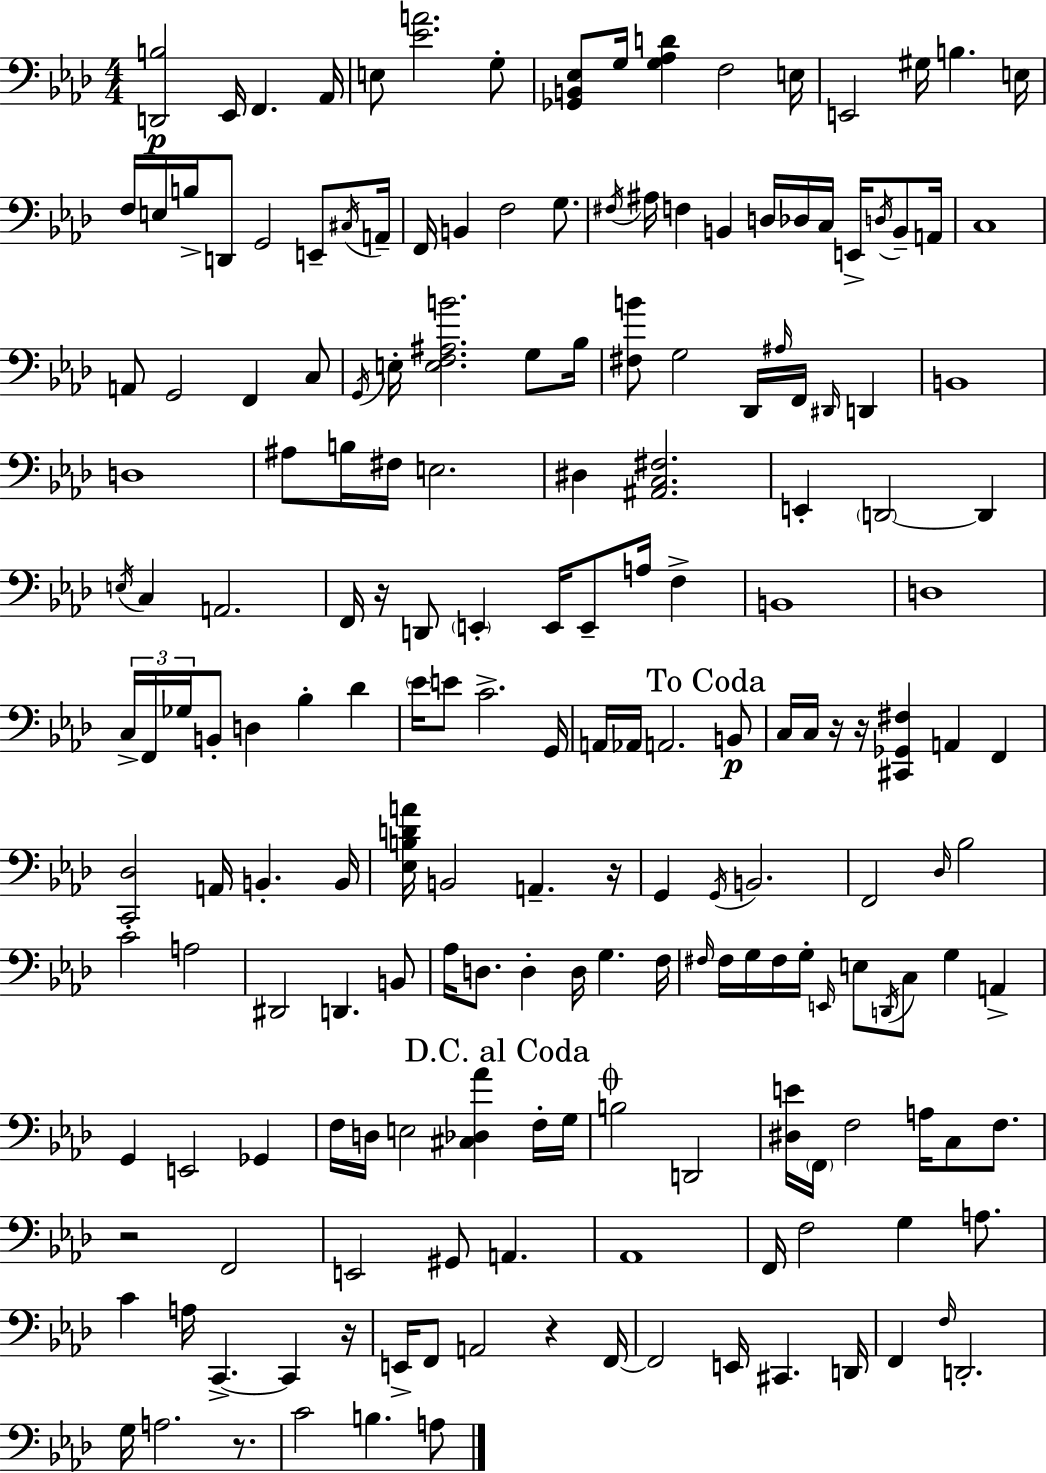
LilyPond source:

{
  \clef bass
  \numericTimeSignature
  \time 4/4
  \key f \minor
  <d, b>2\p ees,16 f,4. aes,16 | e8 <ees' a'>2. g8-. | <ges, b, ees>8 g16 <g aes d'>4 f2 e16 | e,2 gis16 b4. e16 | \break f16 e16 b16-> d,8 g,2 e,8-- \acciaccatura { cis16 } a,16-- | f,16 b,4 f2 g8. | \acciaccatura { fis16 } ais16 f4 b,4 d16 des16 c16 e,16-> \acciaccatura { d16 } b,8-- a,16 | c1 | \break a,8 g,2 f,4 c8 | \acciaccatura { g,16 } e16-. <e f ais b'>2. g8 bes16 | <fis b'>8 g2 des,16 \grace { ais16 } f,16 \grace { dis,16 } d,4 | b,1 | \break d1 | ais8 b16 fis16 e2. | dis4 <ais, c fis>2. | e,4-. \parenthesize d,2~ d,4 | \break \acciaccatura { e16 } c4 a,2. | f,16 r16 d,8 \parenthesize e,4-. e,16 e,8-- a16 f4-> | b,1 | d1 | \break \tuplet 3/2 { c16-> f,16 ges16 } b,8-. d4 bes4-. des'4 | \parenthesize ees'16 e'8 c'2.-> g,16 | a,16 aes,16 a,2. b,8\p | \once \override Score.RehearsalMark.break-visibility = #begin-of-line-invisible \once \override Score.RehearsalMark.self-alignment-X = #RIGHT \mark "To Coda" c16 c16 r16 r16 <cis, ges, fis>4 a,4 f,4 | \break <c, des>2 a,16 b,4.-. b,16 | <ees b d' a'>16 b,2 a,4.-- r16 | g,4 \acciaccatura { g,16 } b,2. | f,2 \grace { des16 } bes2 | \break c'2-. a2 | dis,2 d,4. b,8 | aes16 d8. d4-. d16 g4. f16 | \grace { fis16 } fis16 g16 fis16 g16-. \grace { e,16 } e8 \acciaccatura { d,16 } c8 g4 a,4-> | \break g,4 e,2 ges,4 | f16 d16 e2 <cis des aes'>4 f16-. g16 | \once \override Score.RehearsalMark.break-visibility = #begin-of-line-invisible \once \override Score.RehearsalMark.self-alignment-X = #RIGHT \mark "D.C. al Coda" <>^\markup { \musicglyph "scripts.coda" } b2 d,2 | <dis e'>16 \parenthesize f,16 f2 a16 c8 f8. | \break r2 f,2 | e,2 gis,8 a,4. | aes,1 | f,16 f2 g4 a8. | \break c'4 a16 c,4.->~ c,4 r16 | e,16-> f,8 a,2 r4 f,16~ | f,2 e,16 cis,4. d,16 | f,4 \grace { f16 } d,2.-. | \break g16 a2. r8. | c'2 b4. a8 | \bar "|."
}